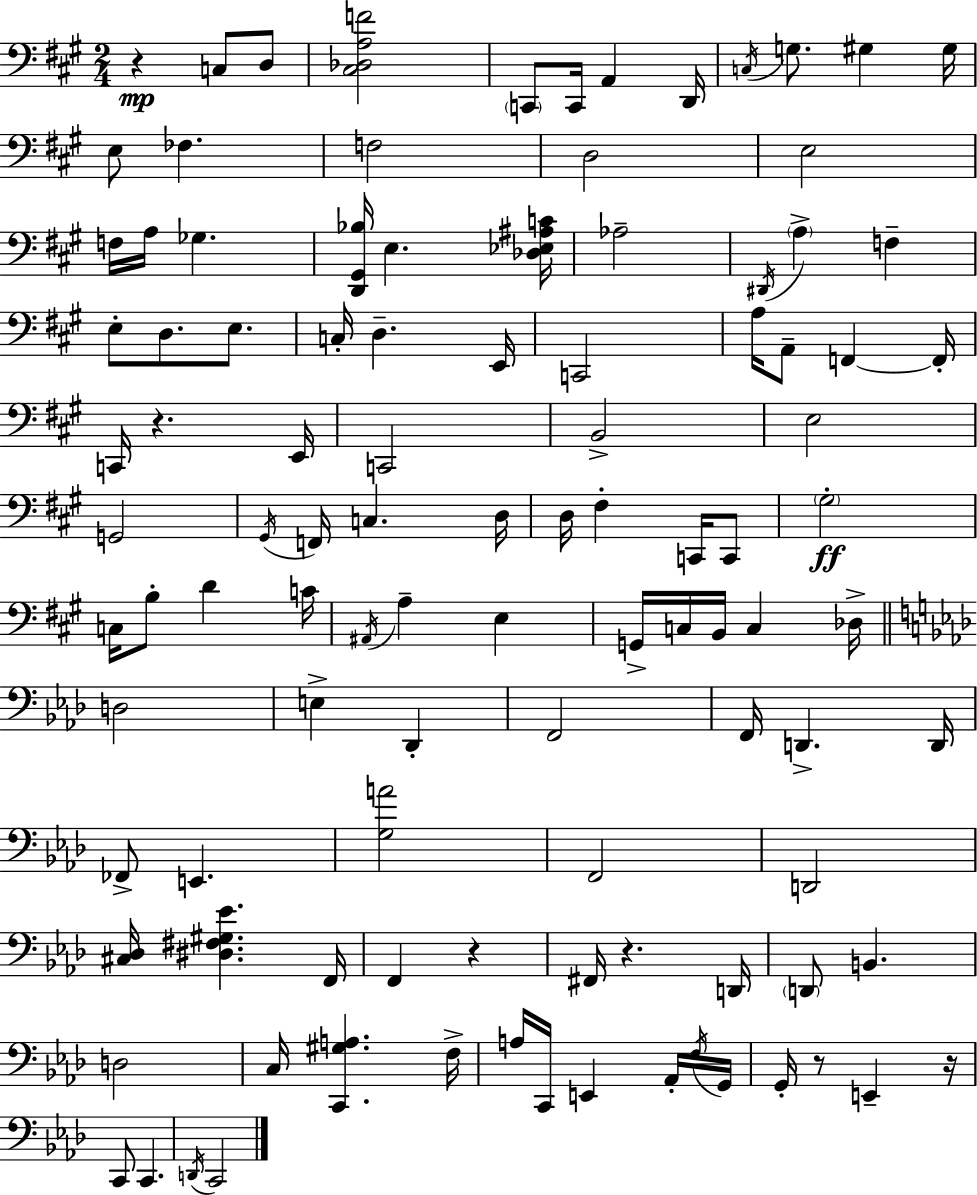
{
  \clef bass
  \numericTimeSignature
  \time 2/4
  \key a \major
  r4\mp c8 d8 | <cis des a f'>2 | \parenthesize c,8 c,16 a,4 d,16 | \acciaccatura { c16 } g8. gis4 gis16 | \break e8 fes4. | f2 | d2 | e2 | \break f16 a16 ges4. | <d, gis, bes>16 e4. <des ees ais c'>16 | aes2-- | \acciaccatura { dis,16 } \parenthesize a4-> f4-- | \break e8-. d8. e8. | c16-. d4.-- e,16 | c,2 | a16 a,8-- f,4~ f,16-. | \break c,16 r4. e,16 | c,2 | b,2-> | e2 | \break g,2 | \acciaccatura { gis,16 } f,16 c4. d16 | d16 fis4-. c,16 c,8 | \parenthesize gis2-.\ff | \break c16 b8-. d'4 c'16 | \acciaccatura { ais,16 } a4-- e4 | g,16-> c16 b,16 c4 des16-> | \bar "||" \break \key aes \major d2 | e4-> des,4-. | f,2 | f,16 d,4.-> d,16 | \break fes,8-> e,4. | <g a'>2 | f,2 | d,2 | \break <cis des>16 <dis fis gis ees'>4. f,16 | f,4 r4 | fis,16 r4. d,16 | \parenthesize d,8 b,4. | \break d2 | c16 <c, gis a>4. f16-> | a16 c,16 e,4 aes,16-. \acciaccatura { f16 } g,16 | g,16-. r8 e,4-- r16 | \break c,8 c,4. | \acciaccatura { d,16 } c,2 | \bar "|."
}